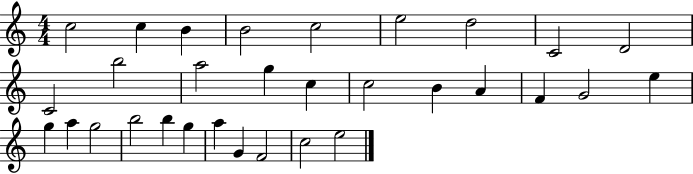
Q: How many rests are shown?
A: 0